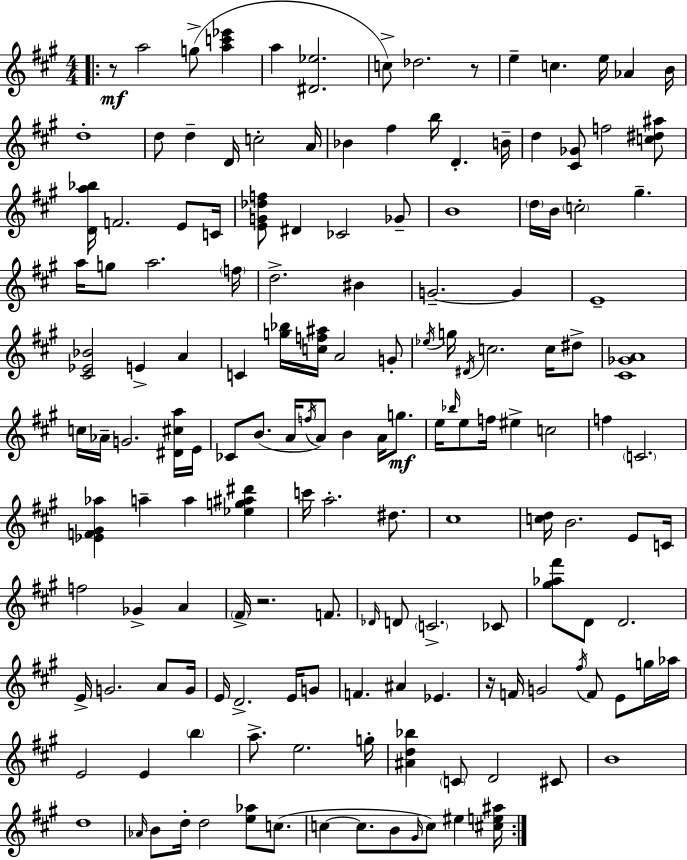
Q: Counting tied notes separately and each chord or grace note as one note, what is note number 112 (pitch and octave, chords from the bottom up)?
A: A4